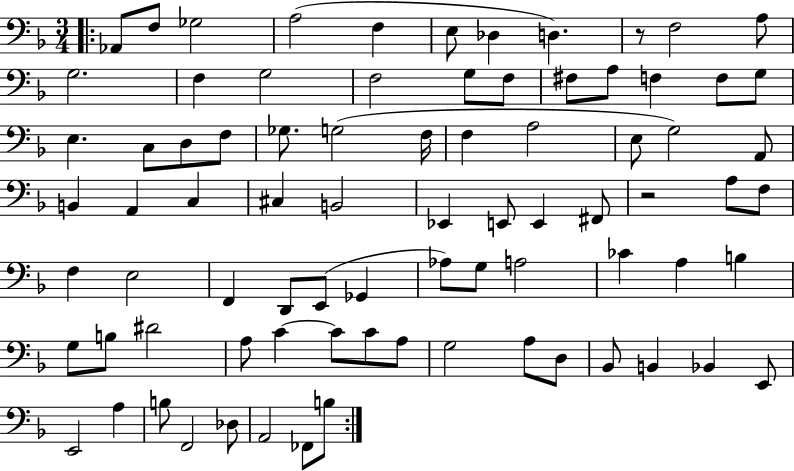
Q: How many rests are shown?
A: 2